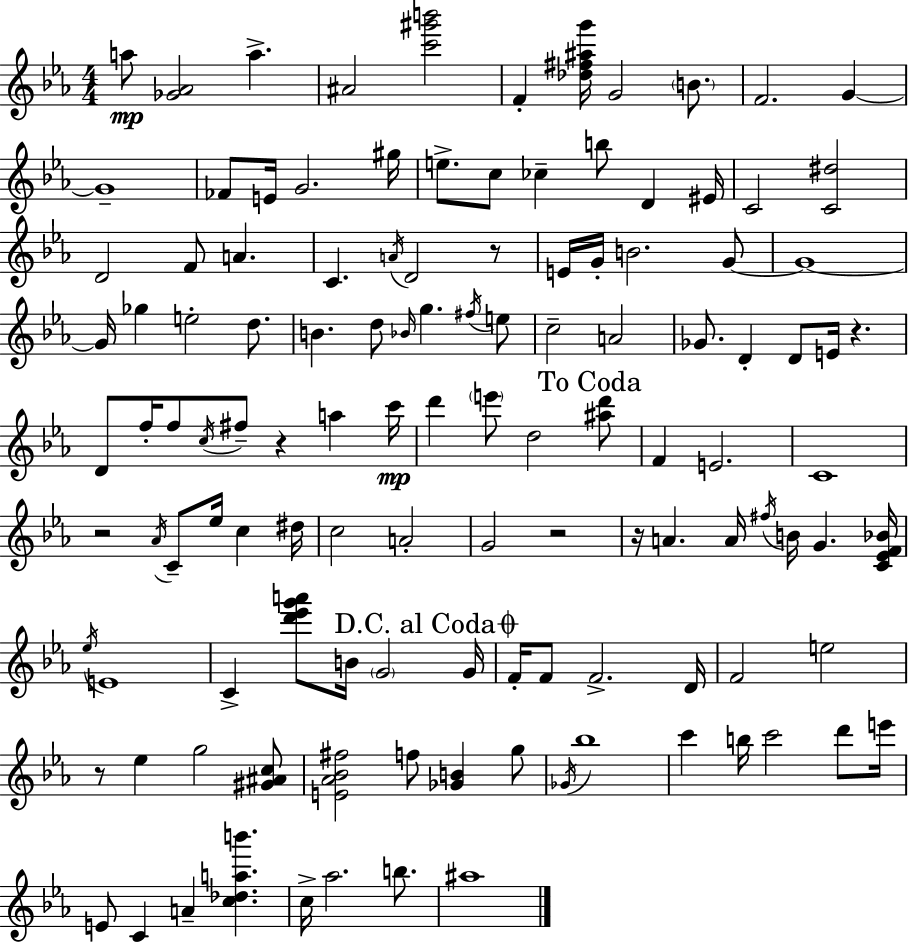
A5/e [Gb4,Ab4]/h A5/q. A#4/h [C6,G#6,B6]/h F4/q [Db5,F#5,A#5,G6]/s G4/h B4/e. F4/h. G4/q G4/w Fb4/e E4/s G4/h. G#5/s E5/e. C5/e Cb5/q B5/e D4/q E#4/s C4/h [C4,D#5]/h D4/h F4/e A4/q. C4/q. {A4/s} D4/h R/e E4/s G4/s B4/h. G4/e G4/w G4/s Gb5/q E5/h D5/e. B4/q. D5/e {Bb4/s} G5/q. {F#5/s} E5/e C5/h A4/h Gb4/e. D4/q D4/e E4/s R/q. D4/e F5/s F5/e {C5/s} F#5/e R/q A5/q C6/s D6/q E6/e D5/h [A#5,D6]/e F4/q E4/h. C4/w R/h {Ab4/s} C4/e Eb5/s C5/q D#5/s C5/h A4/h G4/h R/h R/s A4/q. A4/s {F#5/s} B4/s G4/q. [C4,Eb4,F4,Bb4]/s {Eb5/s} E4/w C4/q [D6,Eb6,G6,A6]/e B4/s G4/h G4/s F4/s F4/e F4/h. D4/s F4/h E5/h R/e Eb5/q G5/h [G#4,A#4,C5]/e [E4,Ab4,Bb4,F#5]/h F5/e [Gb4,B4]/q G5/e {Gb4/s} Bb5/w C6/q B5/s C6/h D6/e E6/s E4/e C4/q A4/q [C5,Db5,A5,B6]/q. C5/s Ab5/h. B5/e. A#5/w